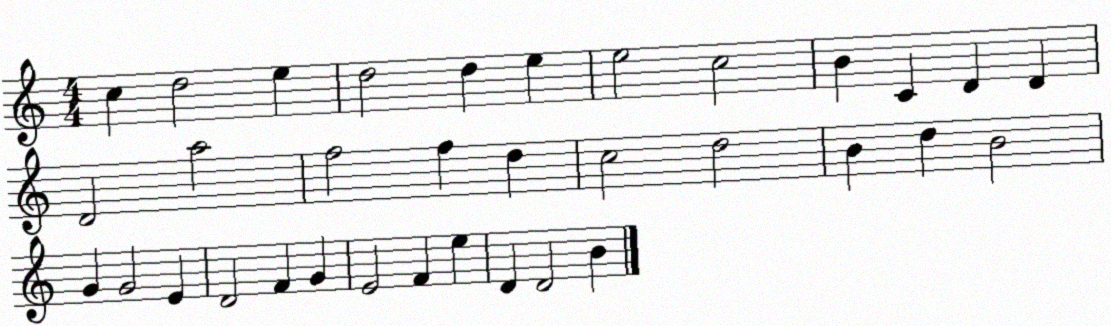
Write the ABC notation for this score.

X:1
T:
M:4/4
L:1/8
K:C
c2 d4 e2 | d4 d2 e2 | e4 c4 | B2 C2 D2 D2 |
D4 a4 | f4 f2 d2 | c4 d4 | B2 d2 B4 |
G2 G4 E2 | D4 F2 G2 | E4 F2 e2 | D2 D4 B2 |]